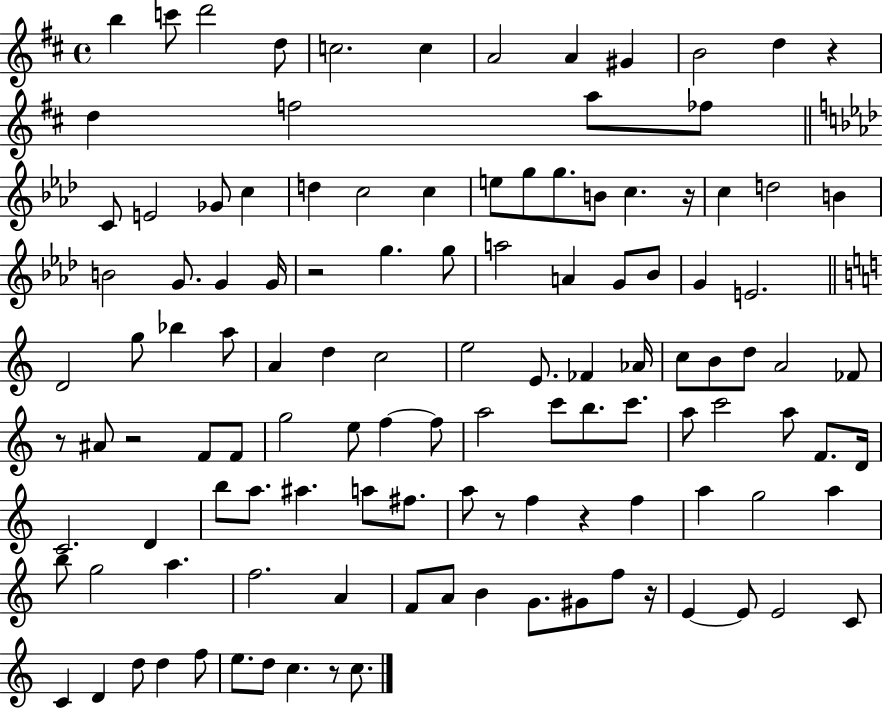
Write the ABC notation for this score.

X:1
T:
M:C
L:1/8
K:D
b2 =c' d'4 d | =c6 =c2 | A4 A2 ^G2 | B4 d2 z2 |
d2 =f4 a _f ||
K:Ab
C =E4 _G c2 | =d2 c4 c2 | =e g g3/2 =B c3 z/2 | c2 =d4 =B2 |
=B4 G3/2 G2 G/2 | z4 g3 g | =a4 =A2 G B | G2 =E6 ||
K:C
D4 g _b2 a | A2 d2 c4 | e4 E3/2 _F2 _A/2 | c B d A4 _F |
z ^A z4 F F | g4 e f2- f | a4 c' b3/2 c'3/2 | a c'4 a F3/2 D/2 |
C6 D2 | b a3/2 ^a3 =a ^f3/2 | a z f2 z2 f2 | a2 g4 a2 |
b g4 a3 | f6 A2 | F A B2 G3/2 ^G f z/2 | E2- E E4 C |
C2 D2 d d2 f | e3/2 d c3 z c3/2 |]